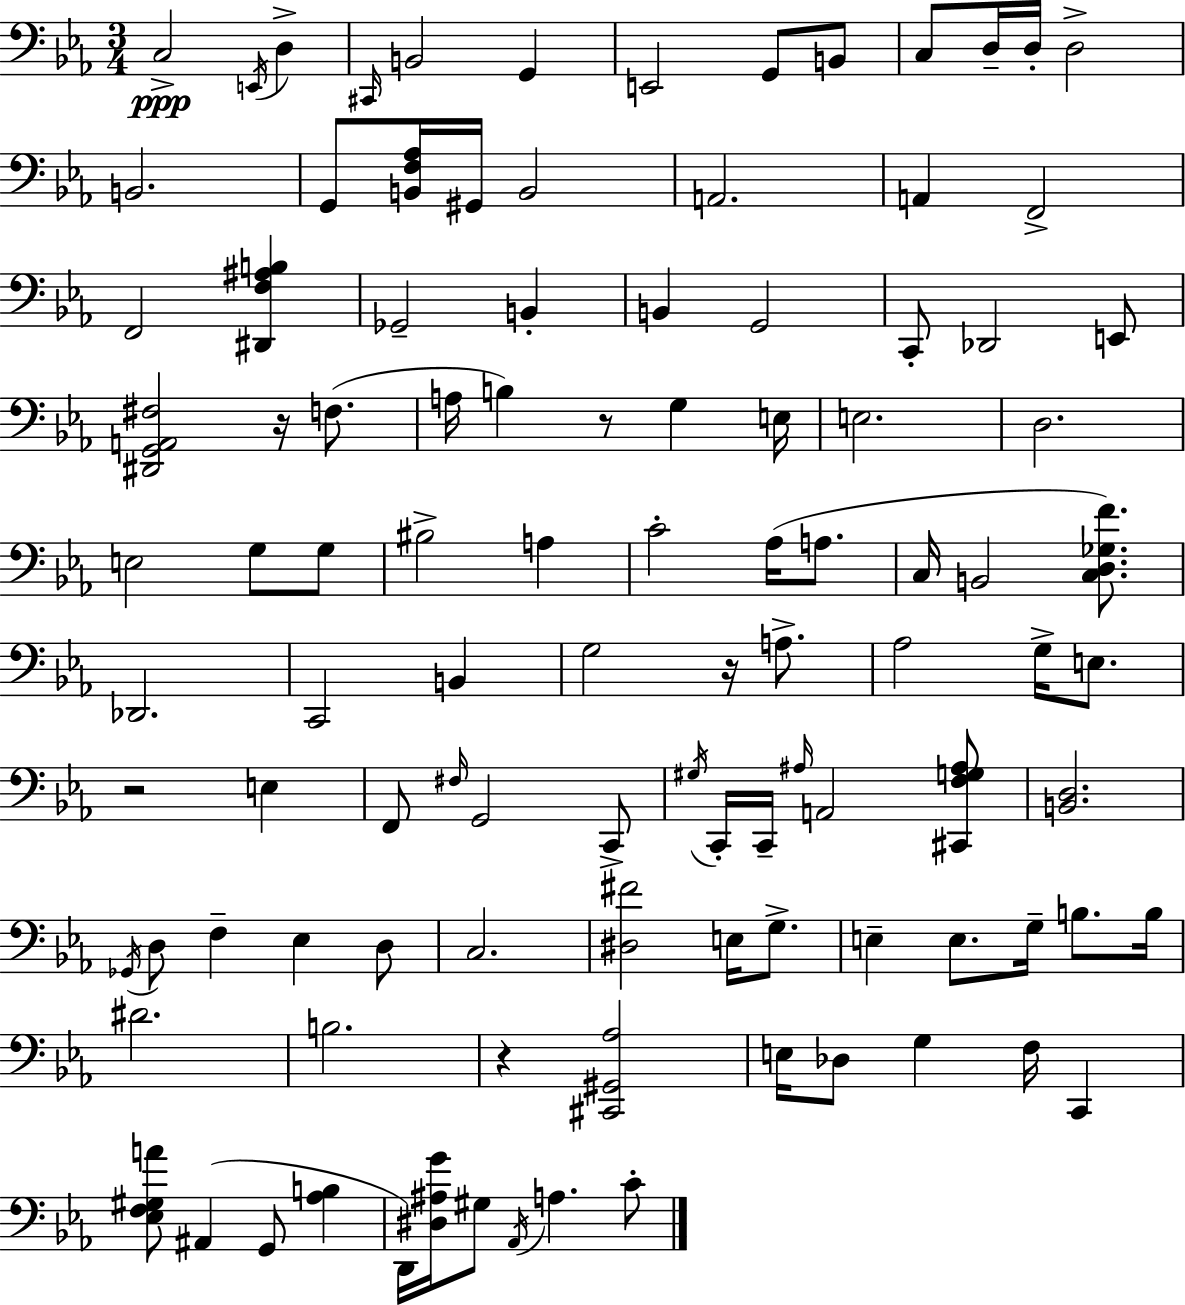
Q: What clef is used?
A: bass